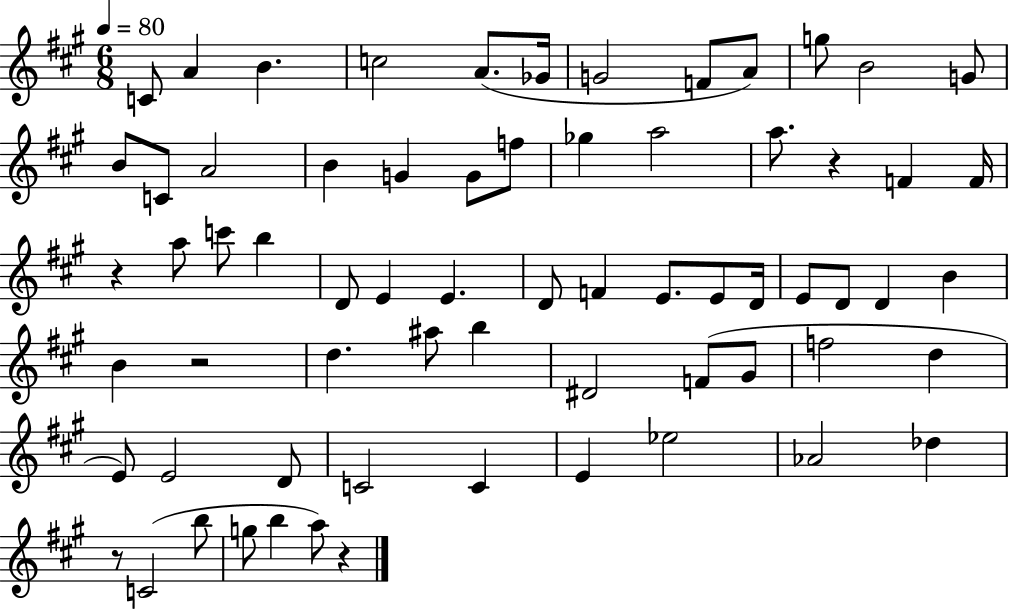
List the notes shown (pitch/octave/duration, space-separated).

C4/e A4/q B4/q. C5/h A4/e. Gb4/s G4/h F4/e A4/e G5/e B4/h G4/e B4/e C4/e A4/h B4/q G4/q G4/e F5/e Gb5/q A5/h A5/e. R/q F4/q F4/s R/q A5/e C6/e B5/q D4/e E4/q E4/q. D4/e F4/q E4/e. E4/e D4/s E4/e D4/e D4/q B4/q B4/q R/h D5/q. A#5/e B5/q D#4/h F4/e G#4/e F5/h D5/q E4/e E4/h D4/e C4/h C4/q E4/q Eb5/h Ab4/h Db5/q R/e C4/h B5/e G5/e B5/q A5/e R/q